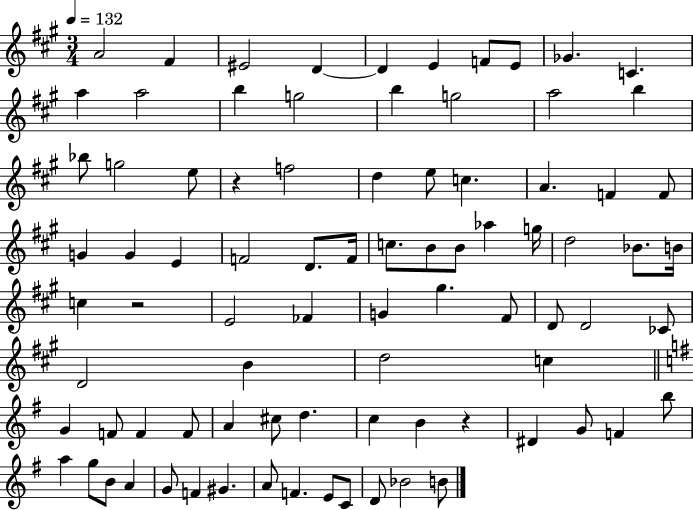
{
  \clef treble
  \numericTimeSignature
  \time 3/4
  \key a \major
  \tempo 4 = 132
  a'2 fis'4 | eis'2 d'4~ | d'4 e'4 f'8 e'8 | ges'4. c'4. | \break a''4 a''2 | b''4 g''2 | b''4 g''2 | a''2 b''4 | \break bes''8 g''2 e''8 | r4 f''2 | d''4 e''8 c''4. | a'4. f'4 f'8 | \break g'4 g'4 e'4 | f'2 d'8. f'16 | c''8. b'8 b'8 aes''4 g''16 | d''2 bes'8. b'16 | \break c''4 r2 | e'2 fes'4 | g'4 gis''4. fis'8 | d'8 d'2 ces'8 | \break d'2 b'4 | d''2 c''4 | \bar "||" \break \key e \minor g'4 f'8 f'4 f'8 | a'4 cis''8 d''4. | c''4 b'4 r4 | dis'4 g'8 f'4 b''8 | \break a''4 g''8 b'8 a'4 | g'8 f'4 gis'4. | a'8 f'4. e'8 c'8 | d'8 bes'2 b'8 | \break \bar "|."
}